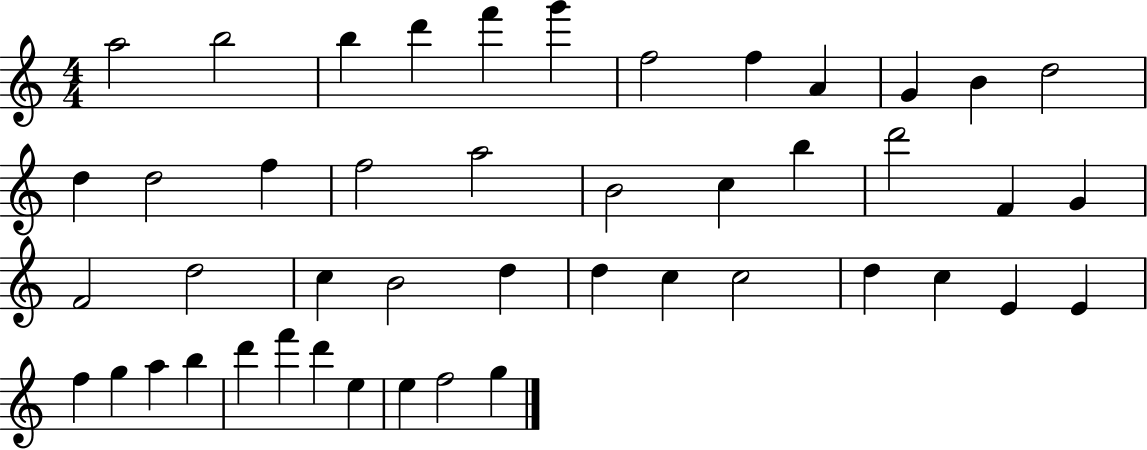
A5/h B5/h B5/q D6/q F6/q G6/q F5/h F5/q A4/q G4/q B4/q D5/h D5/q D5/h F5/q F5/h A5/h B4/h C5/q B5/q D6/h F4/q G4/q F4/h D5/h C5/q B4/h D5/q D5/q C5/q C5/h D5/q C5/q E4/q E4/q F5/q G5/q A5/q B5/q D6/q F6/q D6/q E5/q E5/q F5/h G5/q